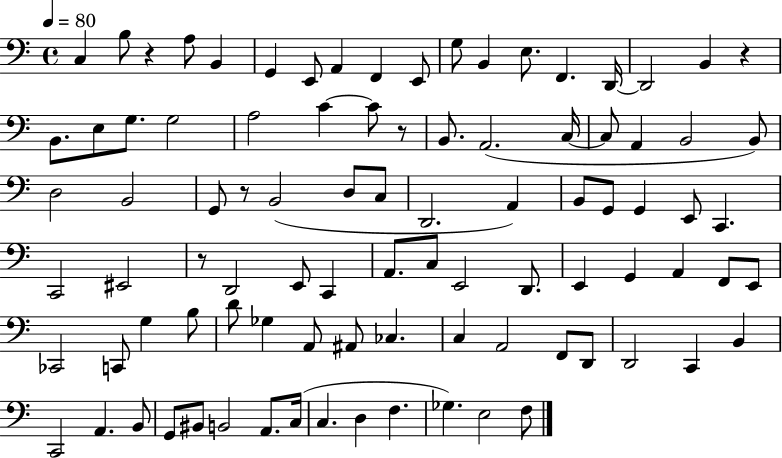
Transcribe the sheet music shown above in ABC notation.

X:1
T:
M:C
L:1/8
Q:1/4=80
K:C clef=bass
C,2 B, z2 A, B,,2 | G,,2 E,, A,,2 F,,2 E,, | G, B,,2 E,3/2 F,,3 D,,/2- | D,,4 B,,2 z2 |
B,,3/2 E, G,3/2 G,4 | A,4 C2- C z | B,,3/2 (A,,6 C,/2- | C, A,,2 B,,4 B,,) |
D,4 B,,4 | G,, z (B,,4 D, C, | D,,6 A,,2) | B,, G,, G,,2 E,, C,,3 |
C,,4 ^E,,4 | z D,,4 E,, C,,2 | A,,3/2 C, E,,4 D,,3/2 | E,,2 G,,2 A,,2 F,, E,, |
_C,,4 =C,, G,2 B, | D _G,2 A,, ^A,, _C,3 | C,2 A,,4 F,, D,, | D,,4 C,,2 B,,2 |
C,,4 A,,3 B,, | G,, ^B,, =B,,4 A,,3/2 (C,/2 | C,3 D,2 F,3 | _G,3) E,4 F, |]